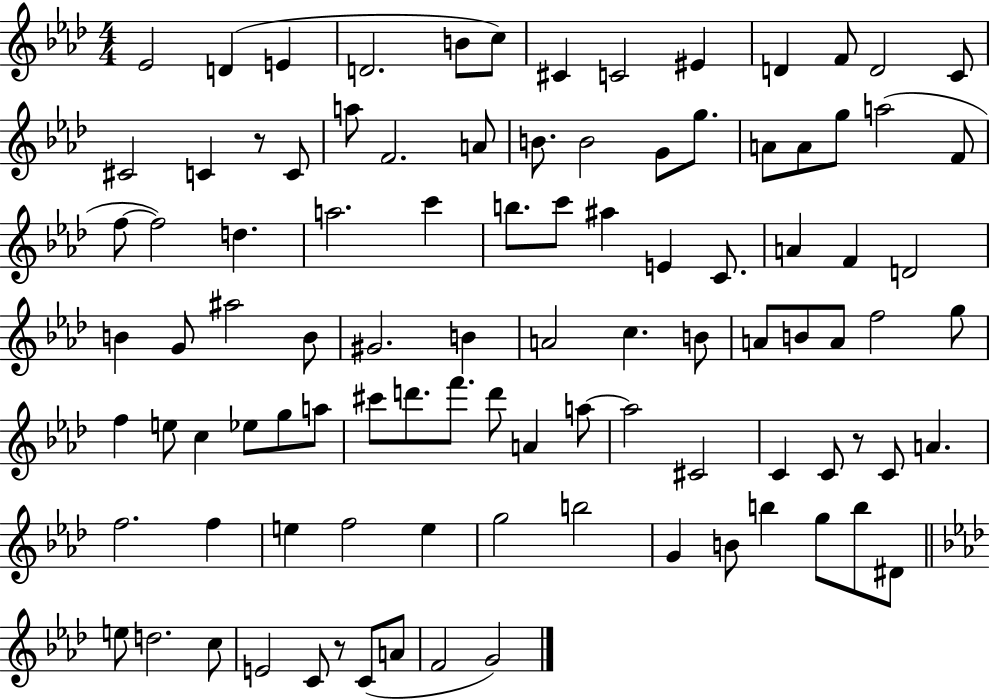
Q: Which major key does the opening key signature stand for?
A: Ab major